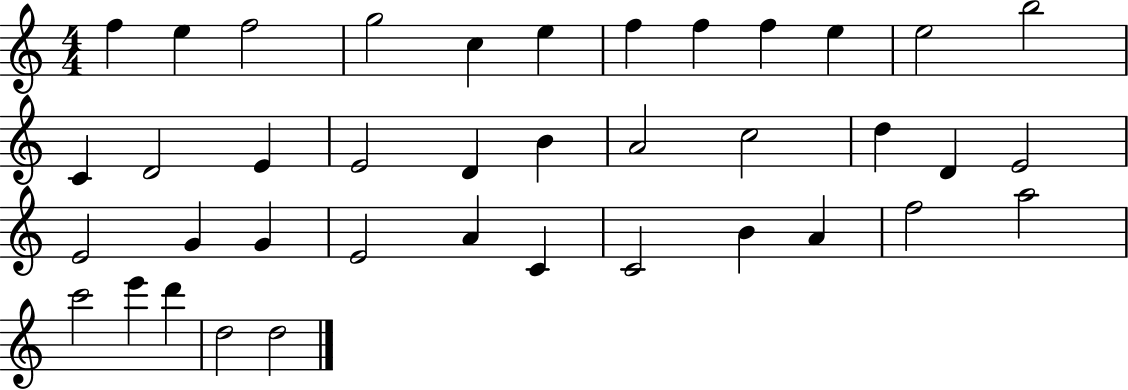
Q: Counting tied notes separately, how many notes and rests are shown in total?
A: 39